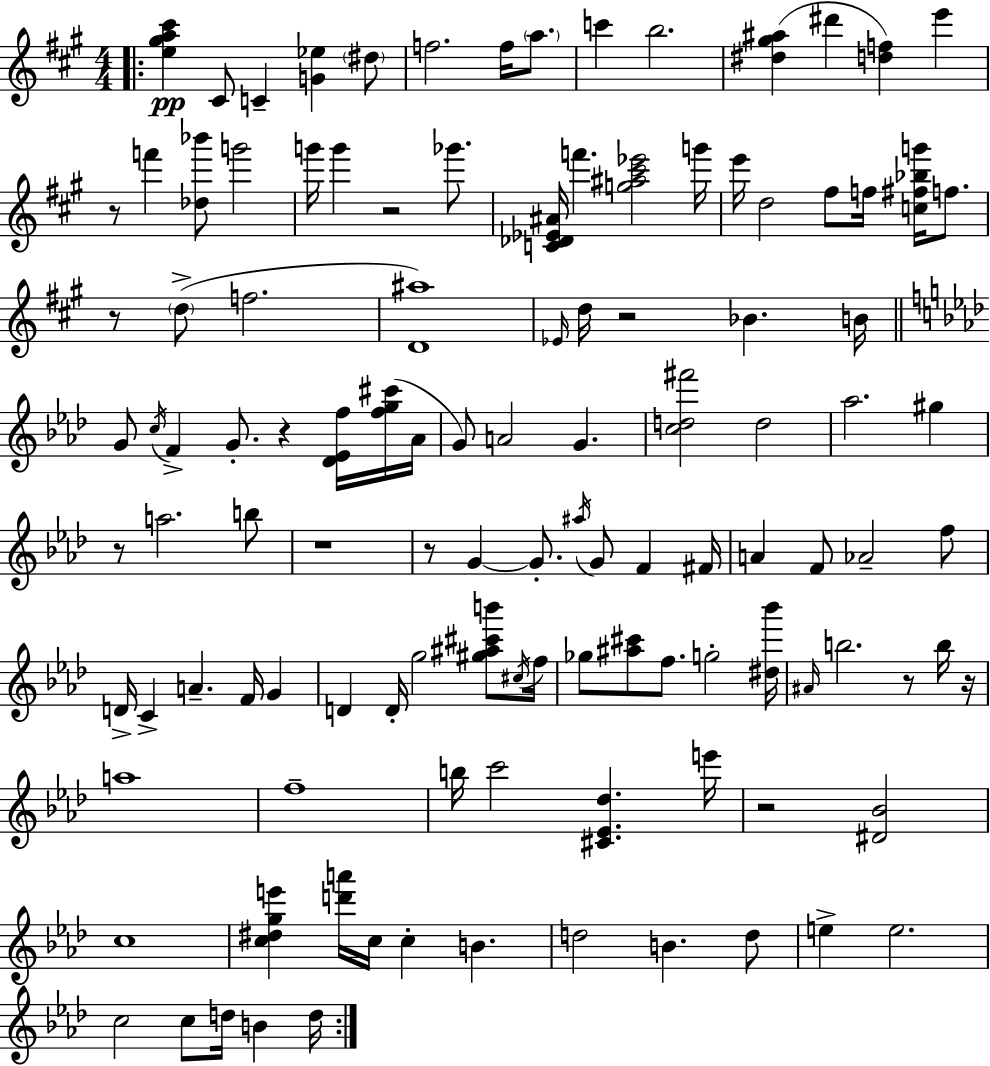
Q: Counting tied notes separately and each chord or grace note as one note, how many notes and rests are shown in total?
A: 116